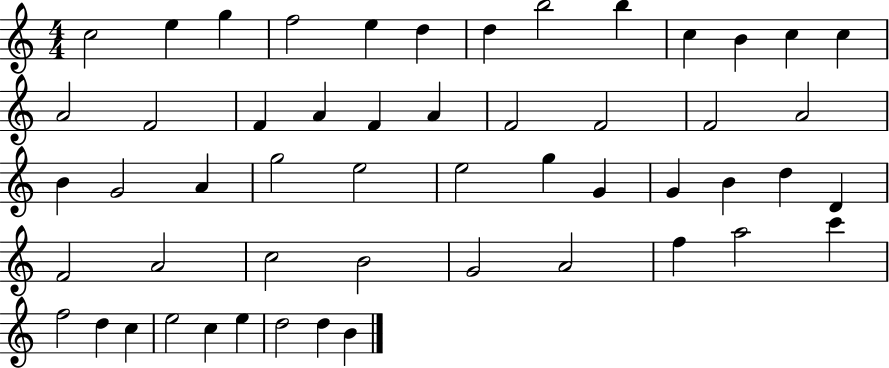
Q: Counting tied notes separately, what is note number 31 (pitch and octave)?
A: G4